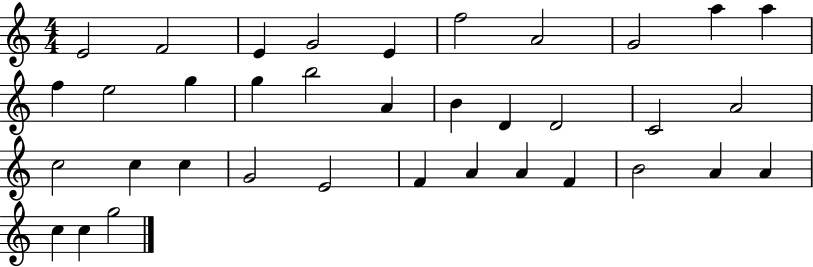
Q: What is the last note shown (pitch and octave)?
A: G5